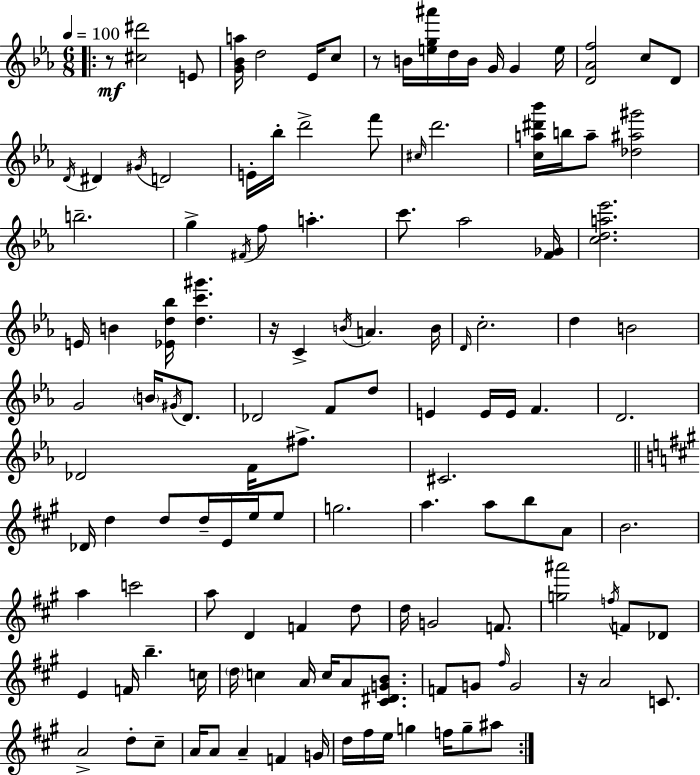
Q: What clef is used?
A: treble